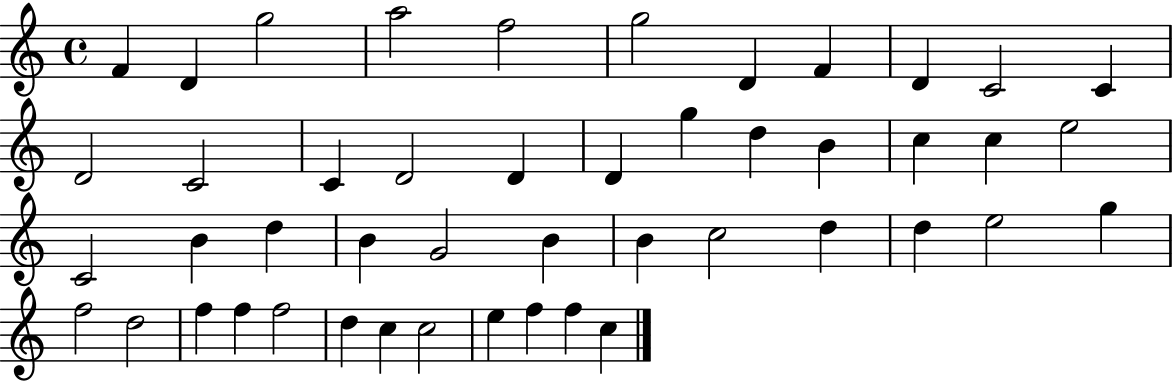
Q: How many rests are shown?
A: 0